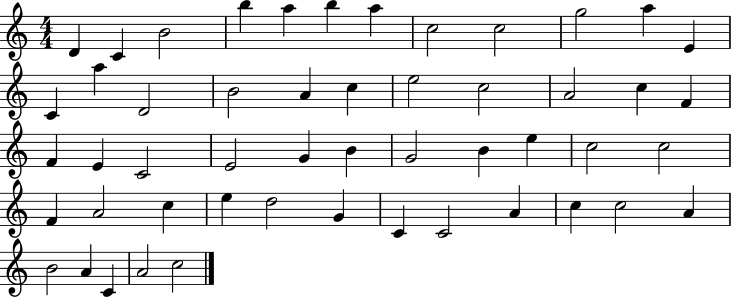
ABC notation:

X:1
T:
M:4/4
L:1/8
K:C
D2 C2 B4 | b2 a2 b2 a2 | c4 c4 | g4 a2 E2 |
C2 a2 D4 | B4 A2 c2 | e4 c4 | A4 c2 F2 |
F2 E2 C4 | E4 G2 B2 | G4 B2 e2 | c4 c4 |
F2 A4 c2 | e2 d4 G2 | C2 C4 A2 | c2 c4 A2 |
B4 A2 C2 | A4 c4 |]